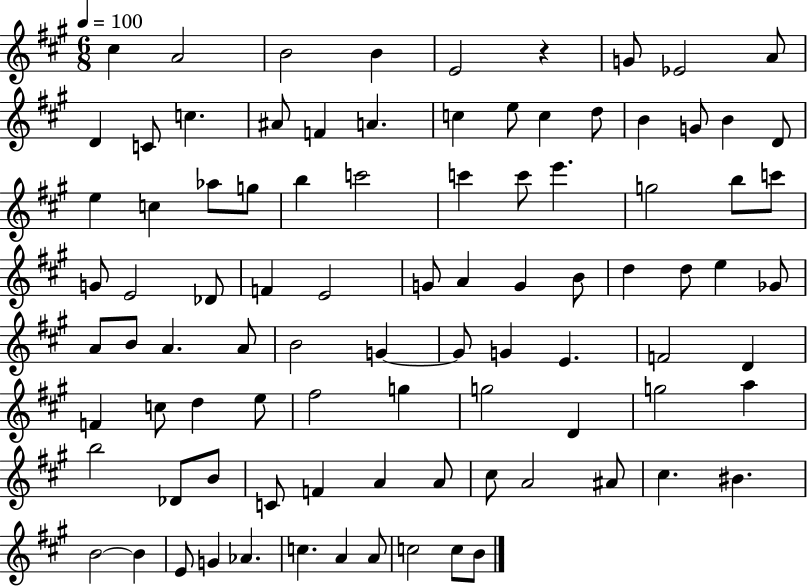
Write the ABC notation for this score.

X:1
T:
M:6/8
L:1/8
Q:1/4=100
K:A
c2 A4 | B4 B2 | E4 z2 | =G _E4 A |
D2 =C =c3 | ^A =F2 =A3 | =c2 e =c2 d | B2 =G B2 D |
e2 =c2 _a =g | b2 =c'4 | =c'2 =c' e'3 | =g4 b =c' |
=G E4 _D | =F2 E4 | =G A2 =G2 B | d2 d e2 _G |
A B A3 A | B4 =G2- | =G =G2 E3 | =F4 D2 |
=F2 =c d2 e | f4 =g2 | =g4 D2 | =g4 a2 |
b4 _D B | =C =F2 A2 A | c A4 ^A | c3 ^B3 |
B4- B2 | E =G2 _A3 | =c3 A2 A | =c4 =c B |]